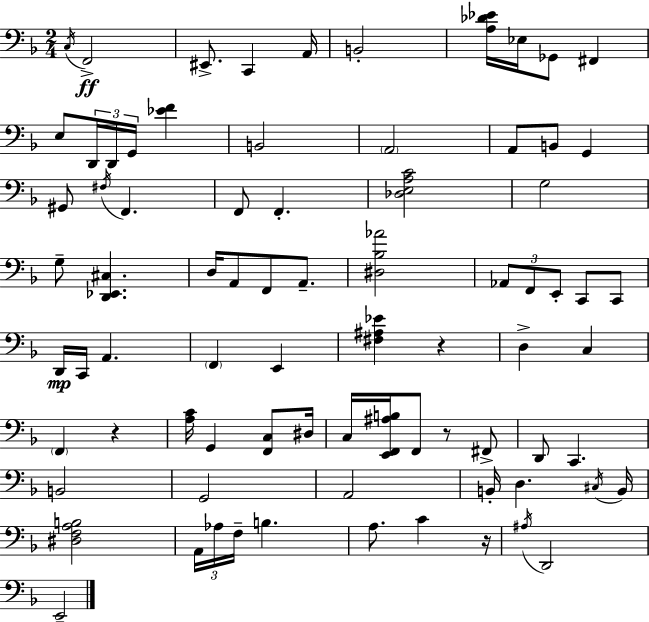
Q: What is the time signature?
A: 2/4